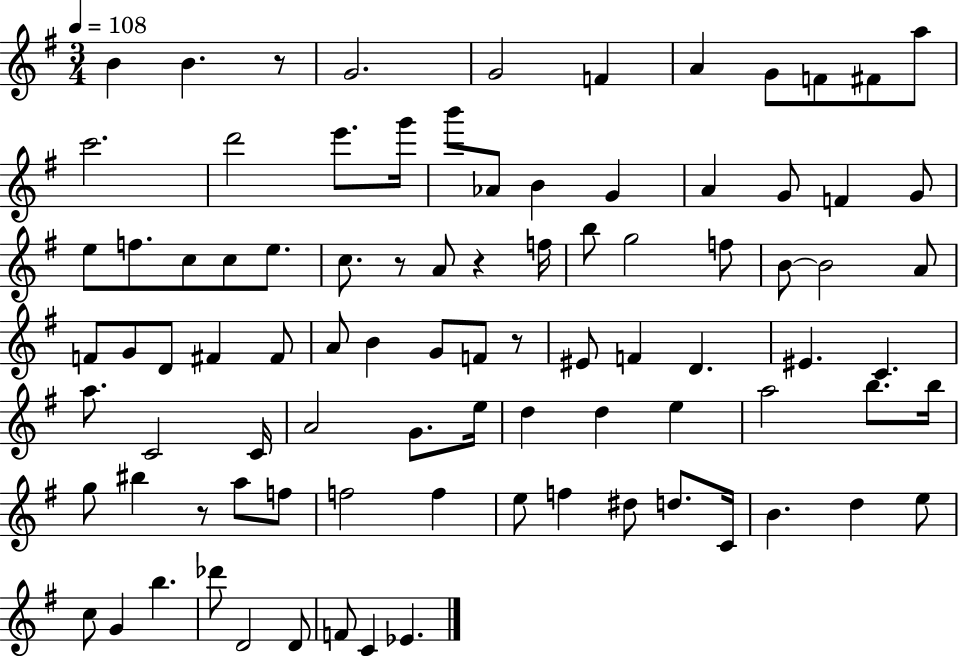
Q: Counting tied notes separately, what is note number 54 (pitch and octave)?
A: A4